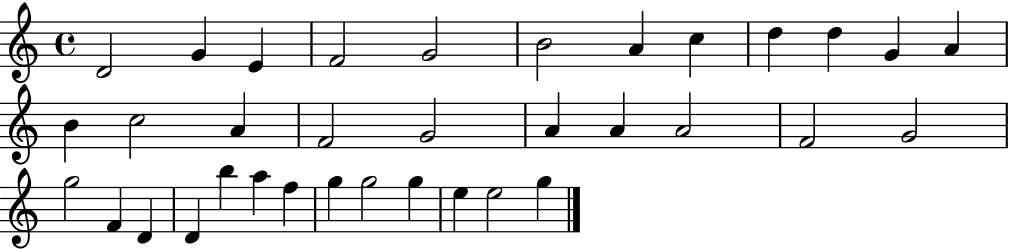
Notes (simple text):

D4/h G4/q E4/q F4/h G4/h B4/h A4/q C5/q D5/q D5/q G4/q A4/q B4/q C5/h A4/q F4/h G4/h A4/q A4/q A4/h F4/h G4/h G5/h F4/q D4/q D4/q B5/q A5/q F5/q G5/q G5/h G5/q E5/q E5/h G5/q